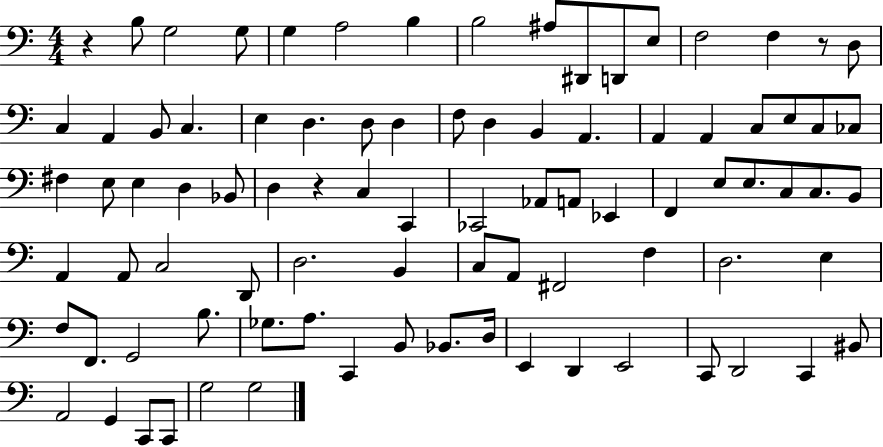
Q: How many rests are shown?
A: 3